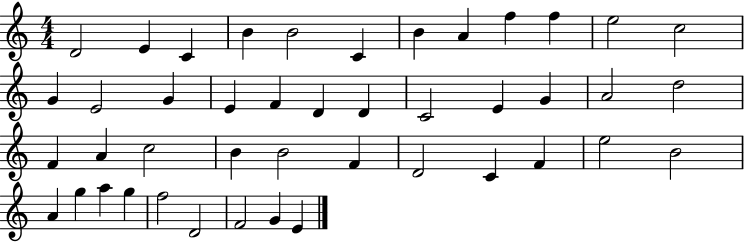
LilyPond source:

{
  \clef treble
  \numericTimeSignature
  \time 4/4
  \key c \major
  d'2 e'4 c'4 | b'4 b'2 c'4 | b'4 a'4 f''4 f''4 | e''2 c''2 | \break g'4 e'2 g'4 | e'4 f'4 d'4 d'4 | c'2 e'4 g'4 | a'2 d''2 | \break f'4 a'4 c''2 | b'4 b'2 f'4 | d'2 c'4 f'4 | e''2 b'2 | \break a'4 g''4 a''4 g''4 | f''2 d'2 | f'2 g'4 e'4 | \bar "|."
}